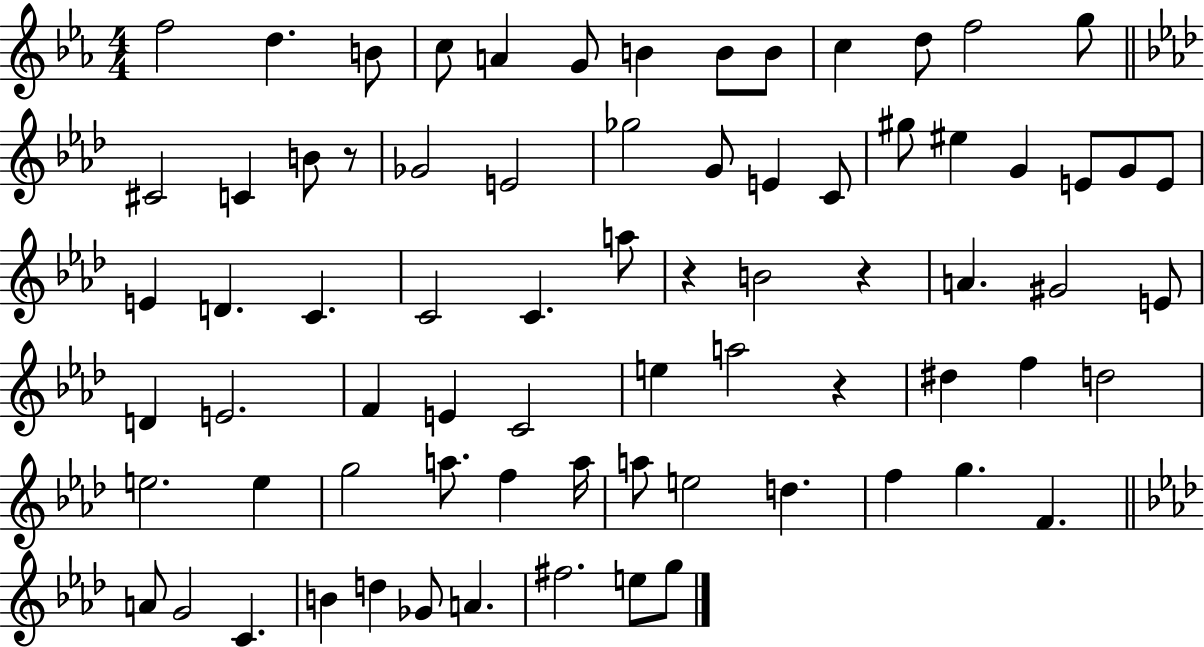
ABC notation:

X:1
T:
M:4/4
L:1/8
K:Eb
f4 d3 =B | c =A2 G =B2 =B =B | c2 d f4 g ||
K:Ab
^C4 =C2 =B z | _G4 =E4 | _g4 =G =E2 C | ^g ^e2 =G2 =E =G =E |
=E2 =D3 C3 | C4 C3 =a | z2 =B4 z2 | =A3 ^G4 =E |
=D2 =E6 | F2 =E2 C4 | =e2 =a4 z2 | ^d2 f2 =d4 |
=e6 =e2 | g4 =a3/2 f2 =a/2 | =a =e4 =d3 | f2 g3 F3 ||
K:Ab
=A G4 C3 | =B2 =d2 _G =A3 | ^f6 =e g |]